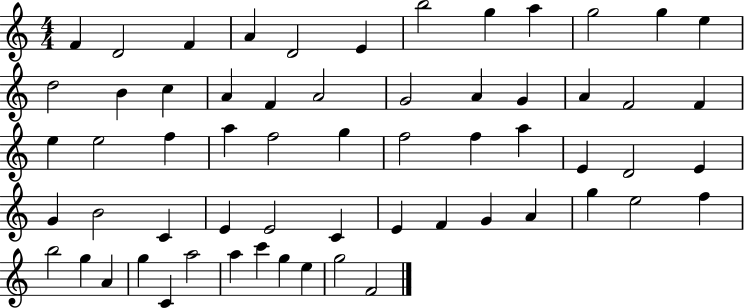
F4/q D4/h F4/q A4/q D4/h E4/q B5/h G5/q A5/q G5/h G5/q E5/q D5/h B4/q C5/q A4/q F4/q A4/h G4/h A4/q G4/q A4/q F4/h F4/q E5/q E5/h F5/q A5/q F5/h G5/q F5/h F5/q A5/q E4/q D4/h E4/q G4/q B4/h C4/q E4/q E4/h C4/q E4/q F4/q G4/q A4/q G5/q E5/h F5/q B5/h G5/q A4/q G5/q C4/q A5/h A5/q C6/q G5/q E5/q G5/h F4/h